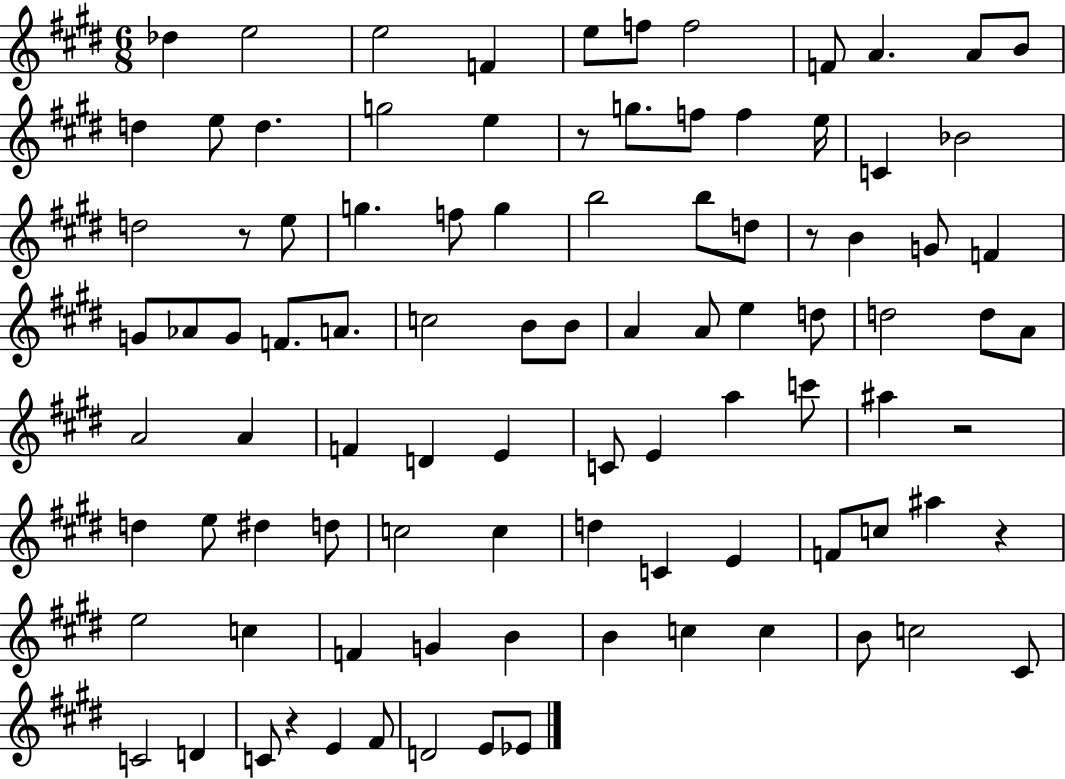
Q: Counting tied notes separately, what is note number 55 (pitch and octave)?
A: E4